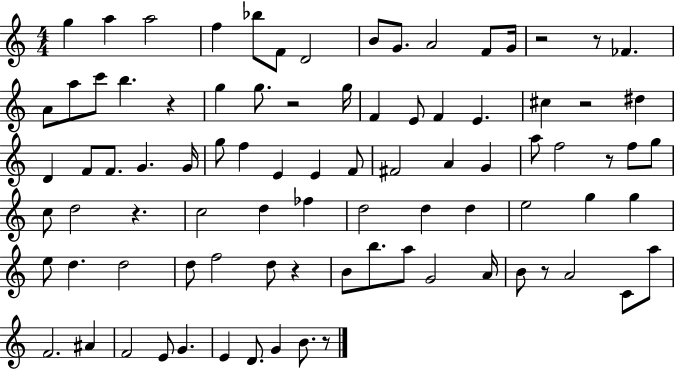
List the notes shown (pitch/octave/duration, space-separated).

G5/q A5/q A5/h F5/q Bb5/e F4/e D4/h B4/e G4/e. A4/h F4/e G4/s R/h R/e Fb4/q. A4/e A5/e C6/e B5/q. R/q G5/q G5/e. R/h G5/s F4/q E4/e F4/q E4/q. C#5/q R/h D#5/q D4/q F4/e F4/e. G4/q. G4/s G5/e F5/q E4/q E4/q F4/e F#4/h A4/q G4/q A5/e F5/h R/e F5/e G5/e C5/e D5/h R/q. C5/h D5/q Fb5/q D5/h D5/q D5/q E5/h G5/q G5/q E5/e D5/q. D5/h D5/e F5/h D5/e R/q B4/e B5/e. A5/e G4/h A4/s B4/e R/e A4/h C4/e A5/e F4/h. A#4/q F4/h E4/e G4/q. E4/q D4/e. G4/q B4/e. R/e